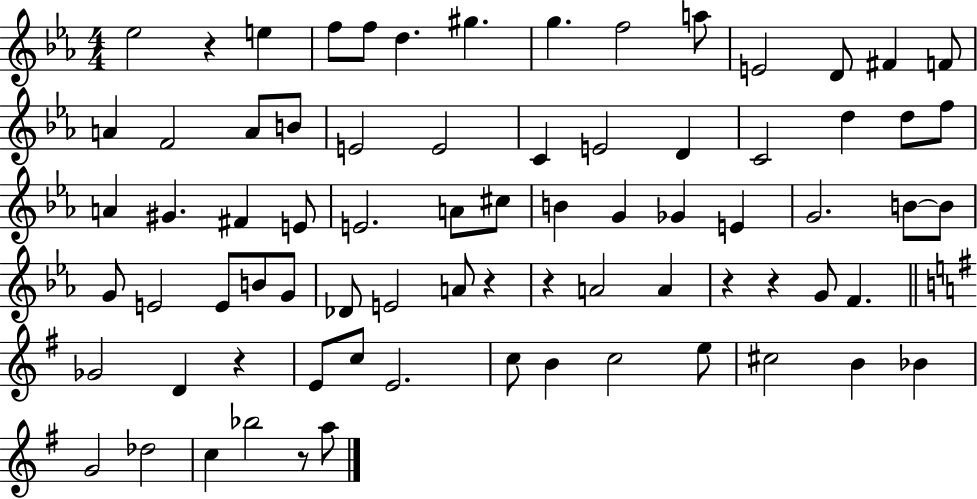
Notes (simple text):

Eb5/h R/q E5/q F5/e F5/e D5/q. G#5/q. G5/q. F5/h A5/e E4/h D4/e F#4/q F4/e A4/q F4/h A4/e B4/e E4/h E4/h C4/q E4/h D4/q C4/h D5/q D5/e F5/e A4/q G#4/q. F#4/q E4/e E4/h. A4/e C#5/e B4/q G4/q Gb4/q E4/q G4/h. B4/e B4/e G4/e E4/h E4/e B4/e G4/e Db4/e E4/h A4/e R/q R/q A4/h A4/q R/q R/q G4/e F4/q. Gb4/h D4/q R/q E4/e C5/e E4/h. C5/e B4/q C5/h E5/e C#5/h B4/q Bb4/q G4/h Db5/h C5/q Bb5/h R/e A5/e